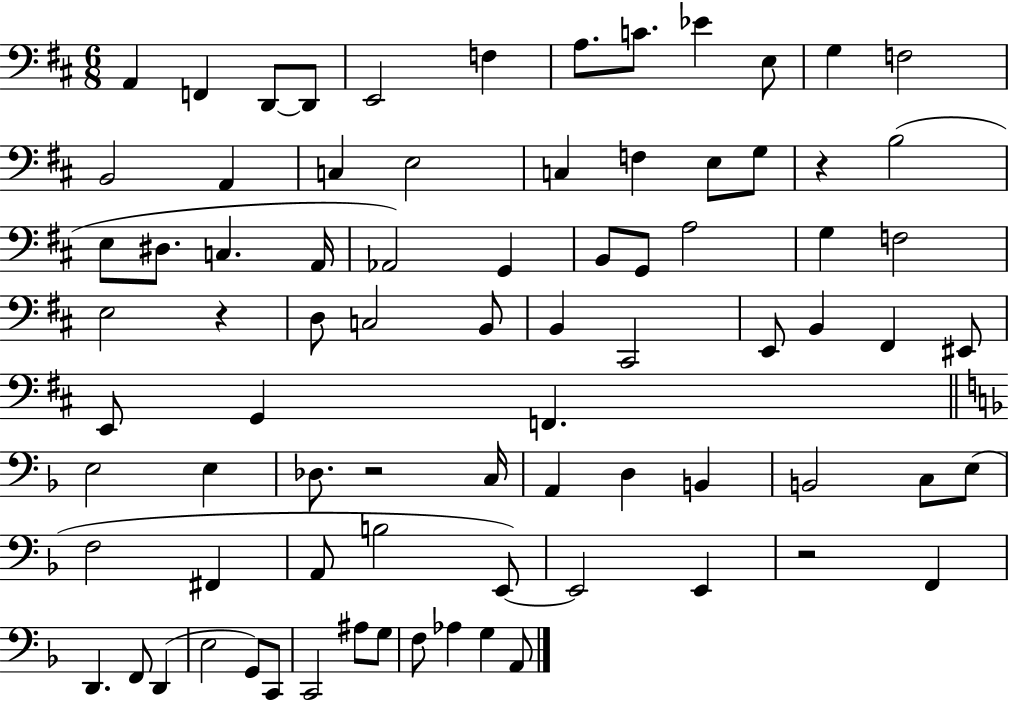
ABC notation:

X:1
T:
M:6/8
L:1/8
K:D clef=bass
A,,2 =F,,2 D,,- D,, | E,,4 =F,2 | A,3/2 =C3/2 _E2 =E, | G,2 =F,4 |
B,,4 A,,2 | =C,2 E,4 | =C,2 =F,2 E, G, | z2 (B,4 |
E, ^D,3/2 =C,3 A,,/2 | _A,,4) G,,2 | B,, G,, A,4 | G,2 =F,4 |
E,4 z2 | D, =C,4 B,, | B,,2 C,,4 | E,, B,,2 F,,2 ^E,, |
E,, G,,2 =F,,3 ||
K:F clef=bass
E,4 E,2 | _D,3/2 z4 C,/2 | A,,2 D,2 =B,,2 | =B,,4 C, (E, |
F,4 ^F,,2 | A,, =B,4 E,,-) | E,,4 E,,2 | z4 F,,2 |
D,,3 F,, (D,,2 | E,4 G,,) C,, | C,,4 ^A, G, | F, _A,2 G,2 =A,, |]